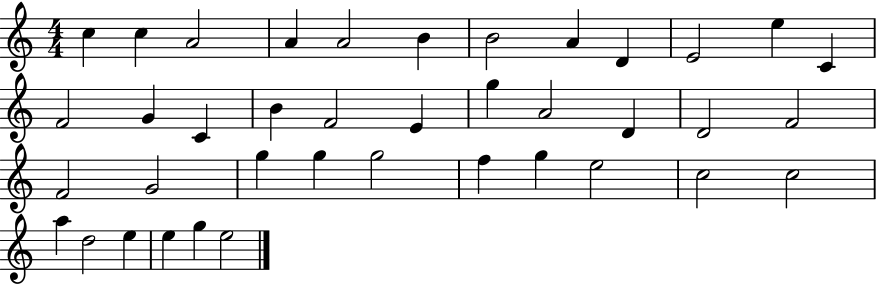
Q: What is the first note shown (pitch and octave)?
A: C5